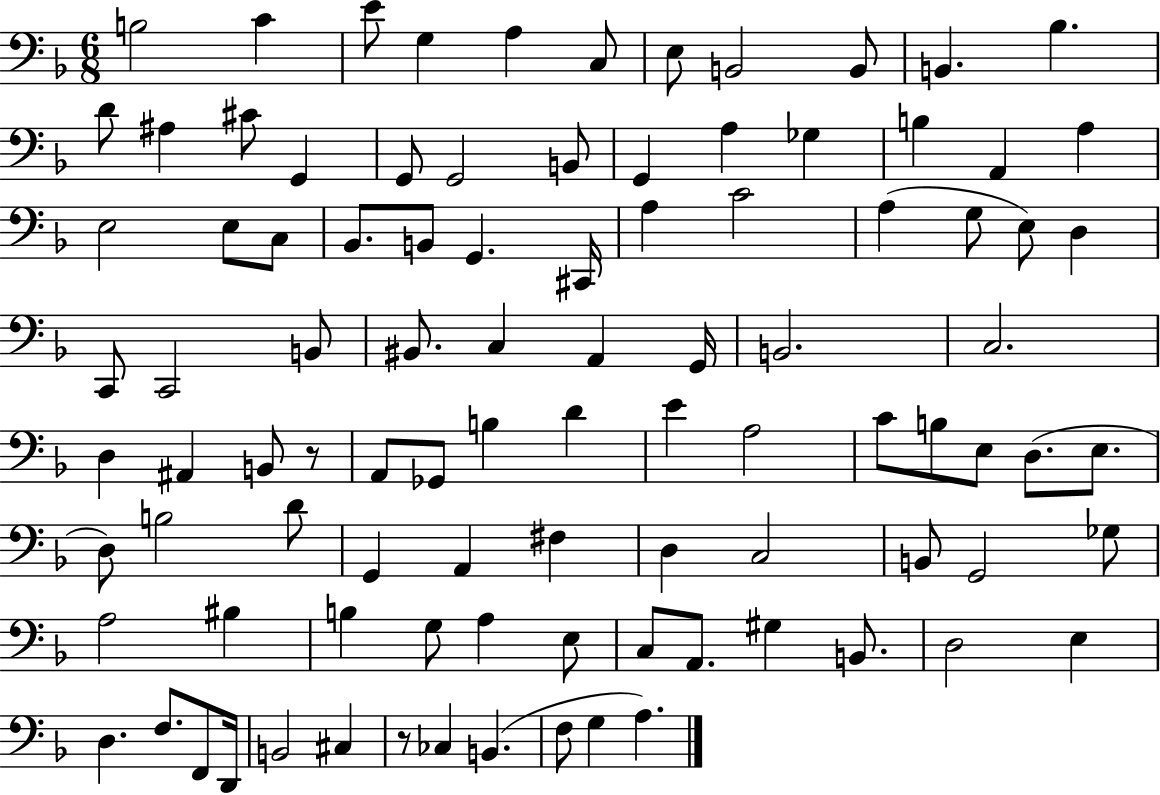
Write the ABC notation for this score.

X:1
T:
M:6/8
L:1/8
K:F clef=bass
=B,4 C2 | E G,2 A,2 C, | E, =B,,4 =B,, | =B,,3 _B,3 |
D ^A,2 ^C G,,2 | G,, G,,4 =B,, | G,,2 A,2 _G,2 | =B,2 A,,2 A,2 |
E,4 E, C, | B,,3/2 =B,, G,,3 ^C,,/2 | A,2 C4 | (A,2 G, E,) D,2 |
C,, C,,4 =B,, | ^B,,3/2 C,2 A,,2 G,,/2 | =B,,6 | C,6 |
D,2 ^A,,2 =B,, z | A,, _G,, =B,2 D2 | E2 A,4 | C =B, E, (D,3/2 E,3/2 |
D,) =B,4 D | G,,2 A,,2 ^F,2 | D,2 C,4 | =B,, G,,4 _G, |
A,4 ^B,2 | =B,2 G, A,2 E, | C, A,,3/2 ^G,2 =B,,3/2 | D,4 E,2 |
D,3 F,3/2 F,, D,,/2 | =B,,4 ^C,2 | z _C,2 (=B,,3 | F, G,2 A,3) |]